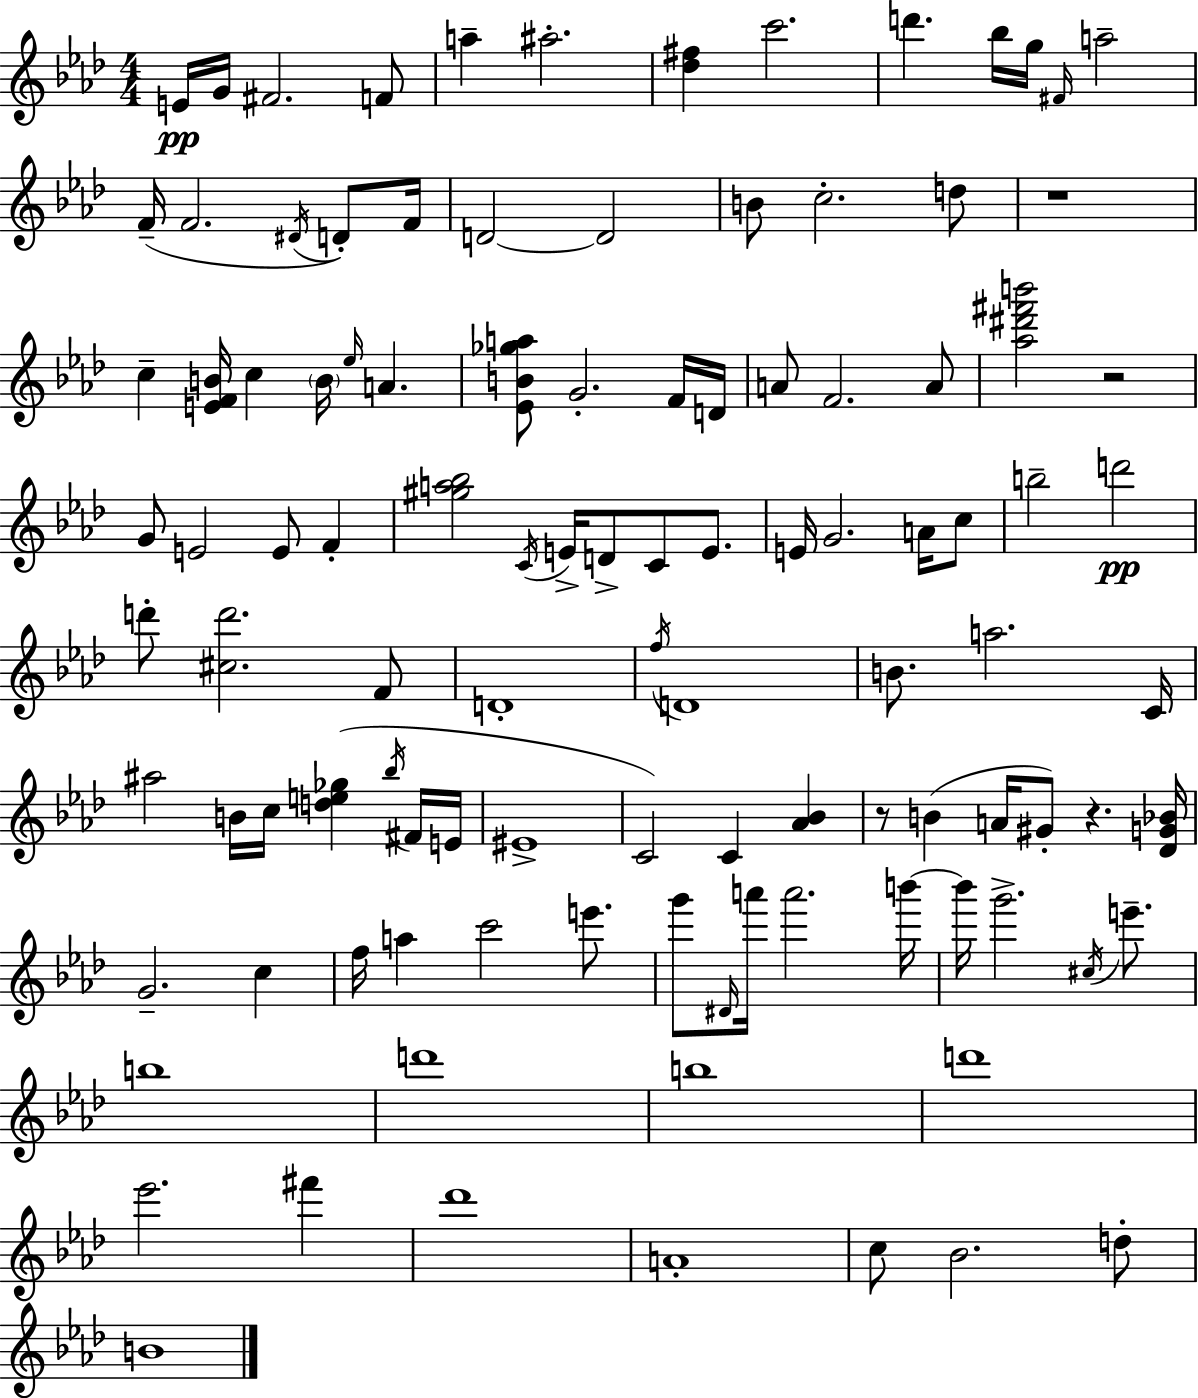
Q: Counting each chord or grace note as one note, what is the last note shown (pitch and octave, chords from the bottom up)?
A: B4